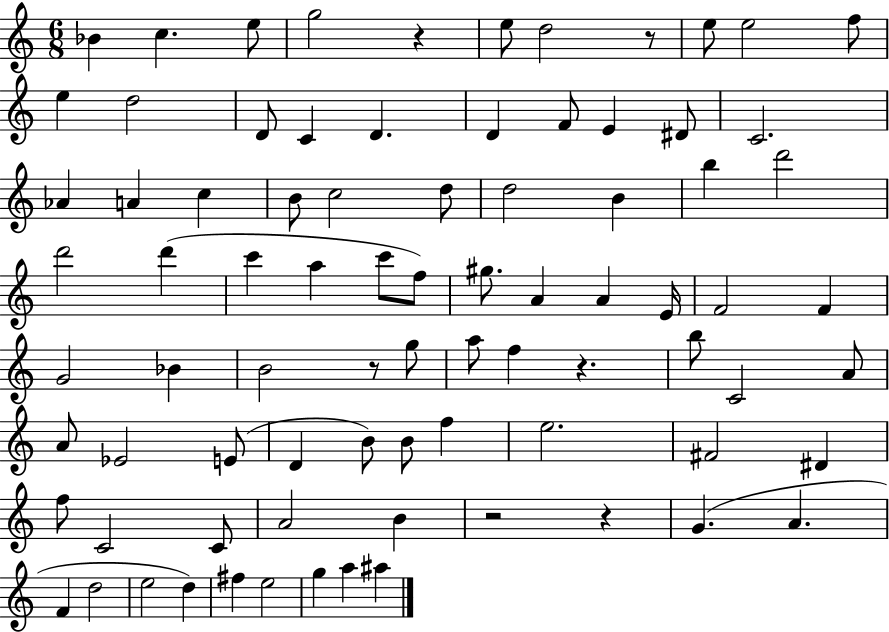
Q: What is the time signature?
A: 6/8